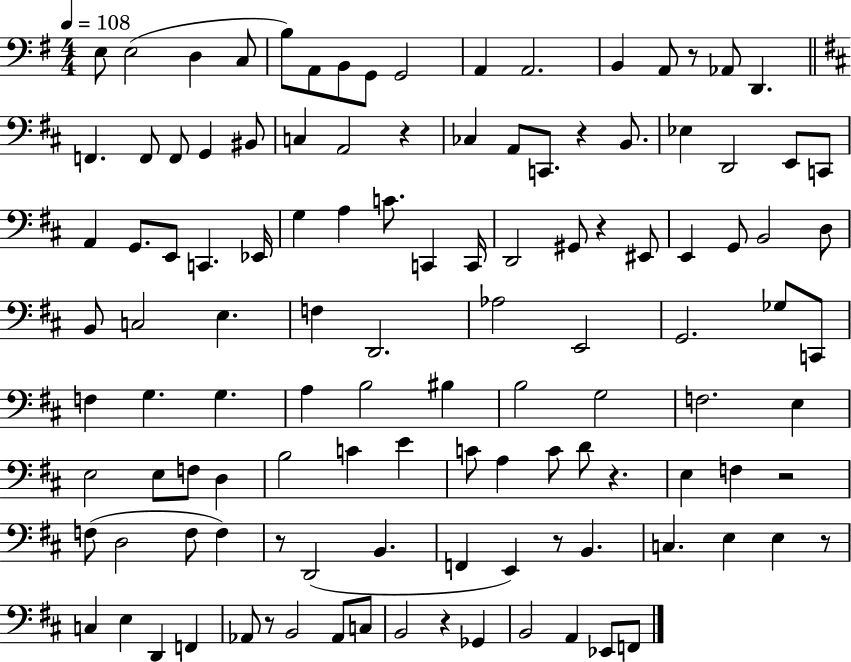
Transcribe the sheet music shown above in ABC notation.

X:1
T:
M:4/4
L:1/8
Q:1/4=108
K:G clef=bass
E, (E,4 D,2 C, | B,) A,, B,, G,, G,,4 | A,,2 A,,6 | B,,2 A,, z _A,, D,,3 ||
K:D clef=bass
=F,,3 =F,, =F,, G,,2 ^B,, | =C,2 A,,4 z2 | _C,2 A,, =C,,3/2 z2 B,,3/2 | _E,2 D,,4 =E,, =C,, |
A,,2 G,,3/2 E,, =C,,3 _E,,/2 | G,2 A,2 =C3/2 =C,,2 =C,,/2 | D,,4 ^G,, z2 ^E,, | E,,2 G,, B,,4 D, |
B,, =C,4 E,3 | =F,2 D,,6 | _A,4 E,,4 | G,,6 _G, =C,, |
=F,2 G,3 G,3 | A,2 B,4 ^B,2 | B,4 G,4 | =F,6 E,2 |
E,4 E, =F, D,2 | B,4 =C2 E2 | =C A,2 =C D z3 | E,2 =F,2 z4 |
(=F, D,4 =F, =F,2) | z (D,,4 B,,3 | =F,,2 E,,2) z B,,3 | =C,3 E,2 E,2 z |
=C,2 E,2 D,,2 =F,,2 | _A,, z B,,4 _A,, =C, | B,,4 z2 _G,,2 | B,,4 A,,2 _E,, =F,, |]